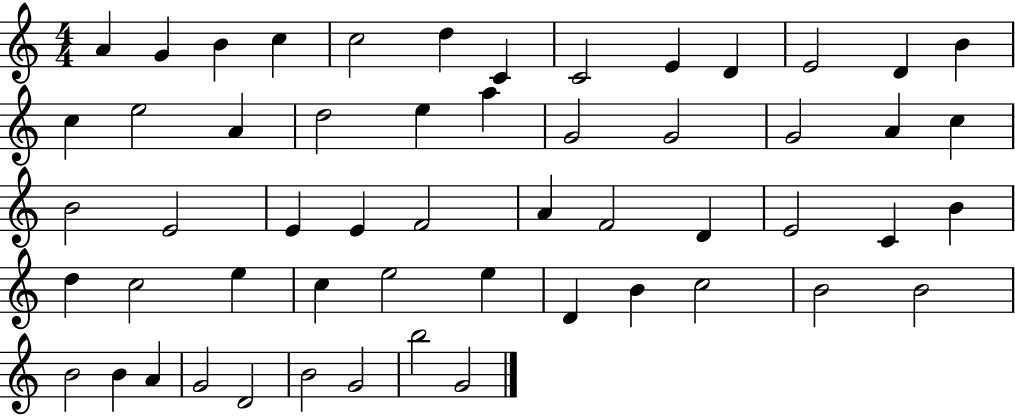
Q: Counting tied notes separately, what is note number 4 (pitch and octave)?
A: C5